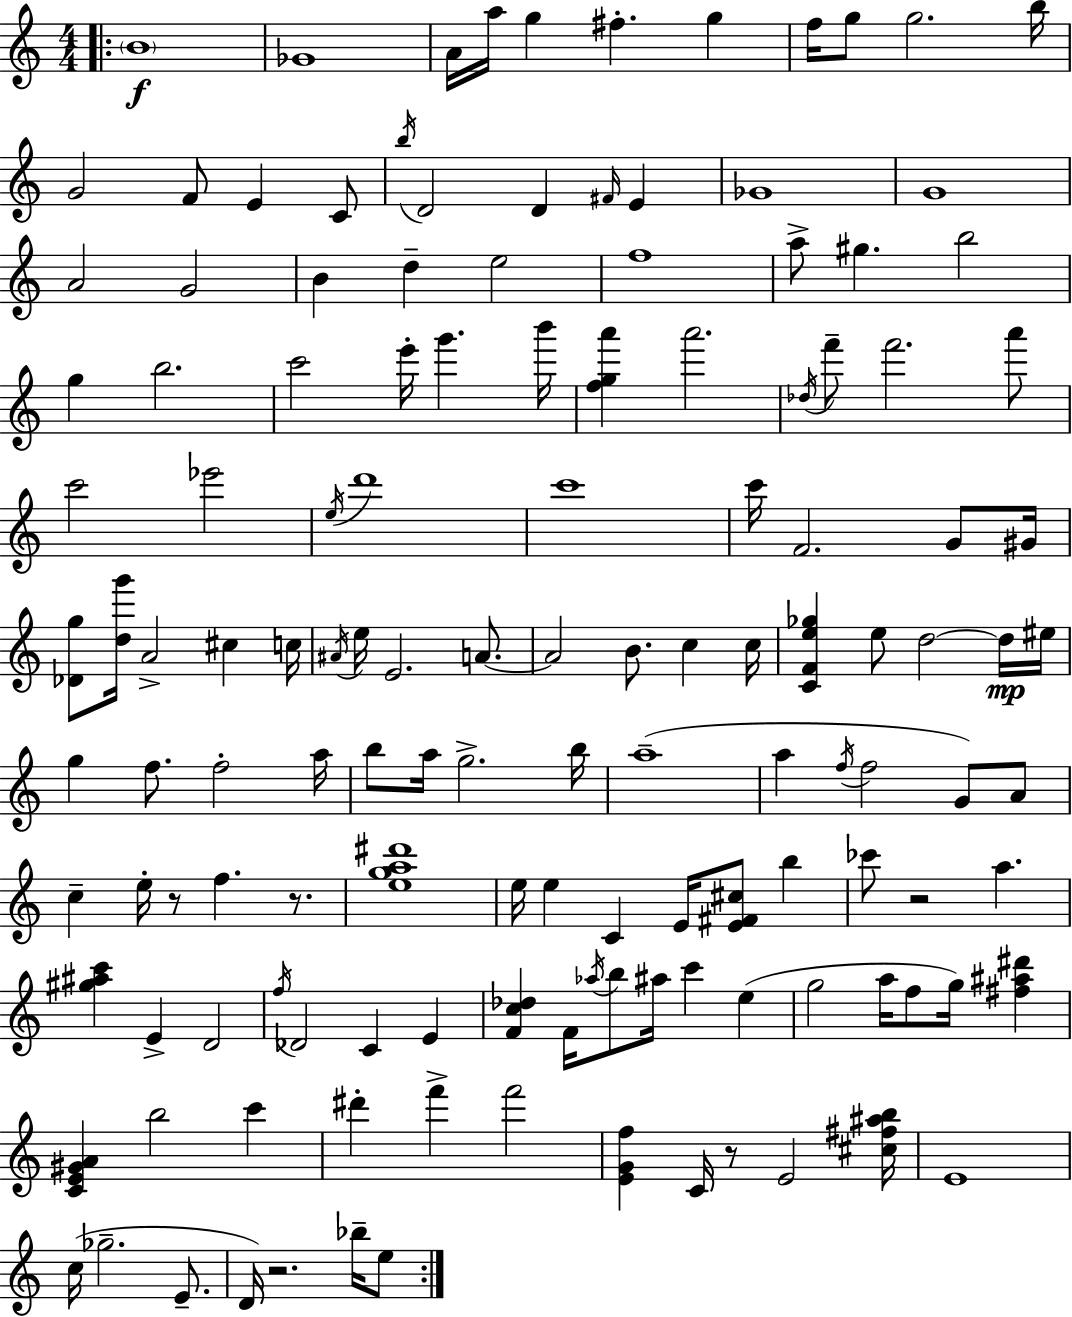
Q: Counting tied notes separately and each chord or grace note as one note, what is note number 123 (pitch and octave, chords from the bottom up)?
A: C4